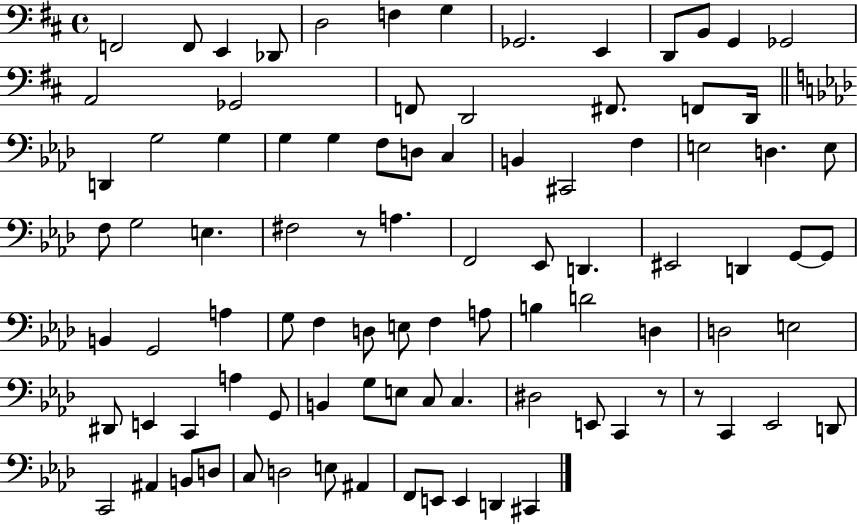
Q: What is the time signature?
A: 4/4